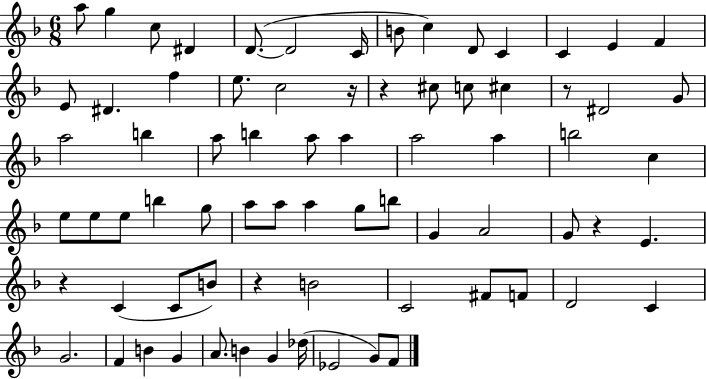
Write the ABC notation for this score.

X:1
T:
M:6/8
L:1/8
K:F
a g2 c ^D2 | (D3/2- D4 C/2 | =B c2) D C2 | C2 E2 F2 |
E ^D3 f2 | e3/2 c4 z/2 | z2 ^c =c ^c2 | z ^D4 G |
a4 =b2 | a =b2 a a2 | a4 a2 | =b4 c2 |
e e e =b2 g | a a a2 g =b | G2 A4 | G z2 E3 |
z2 (C2 C =B) | z2 =B4 | C4 ^F =F | D4 C2 |
G6 | F2 =B2 G2 | A3/2 =B2 G2 (_d/2 | _E4 G) F |]